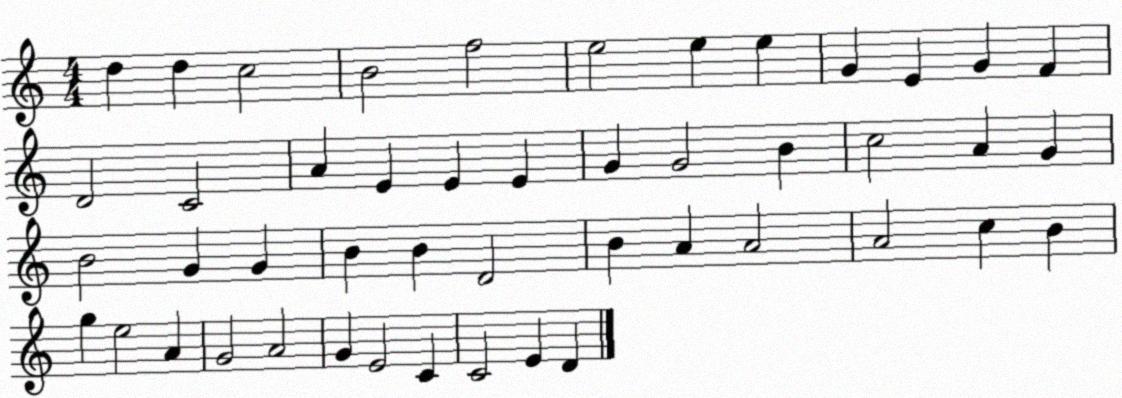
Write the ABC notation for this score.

X:1
T:
M:4/4
L:1/8
K:C
d2 d2 c4 | B4 f4 | e4 e2 e2 | G2 E2 G2 F2 |
D4 C4 | A2 E2 E2 E2 | G2 G4 B2 | c4 A2 G2 |
B4 G2 G2 | B2 B2 D4 | B2 A2 A4 | A4 c2 B2 |
g2 e4 A2 | G4 A4 | G2 E4 C2 | C4 E2 D2 |]